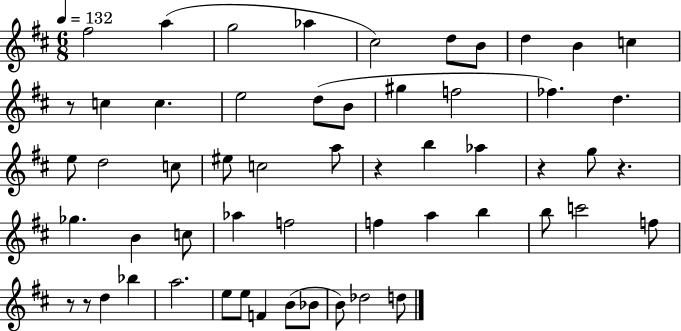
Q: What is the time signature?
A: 6/8